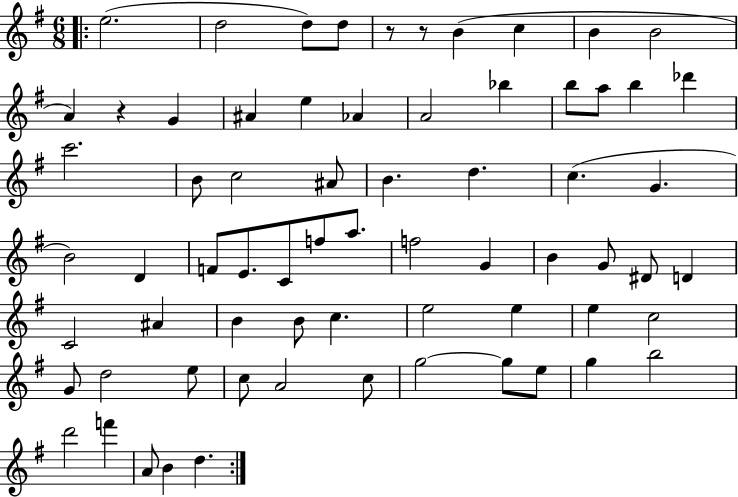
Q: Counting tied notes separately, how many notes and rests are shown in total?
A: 68